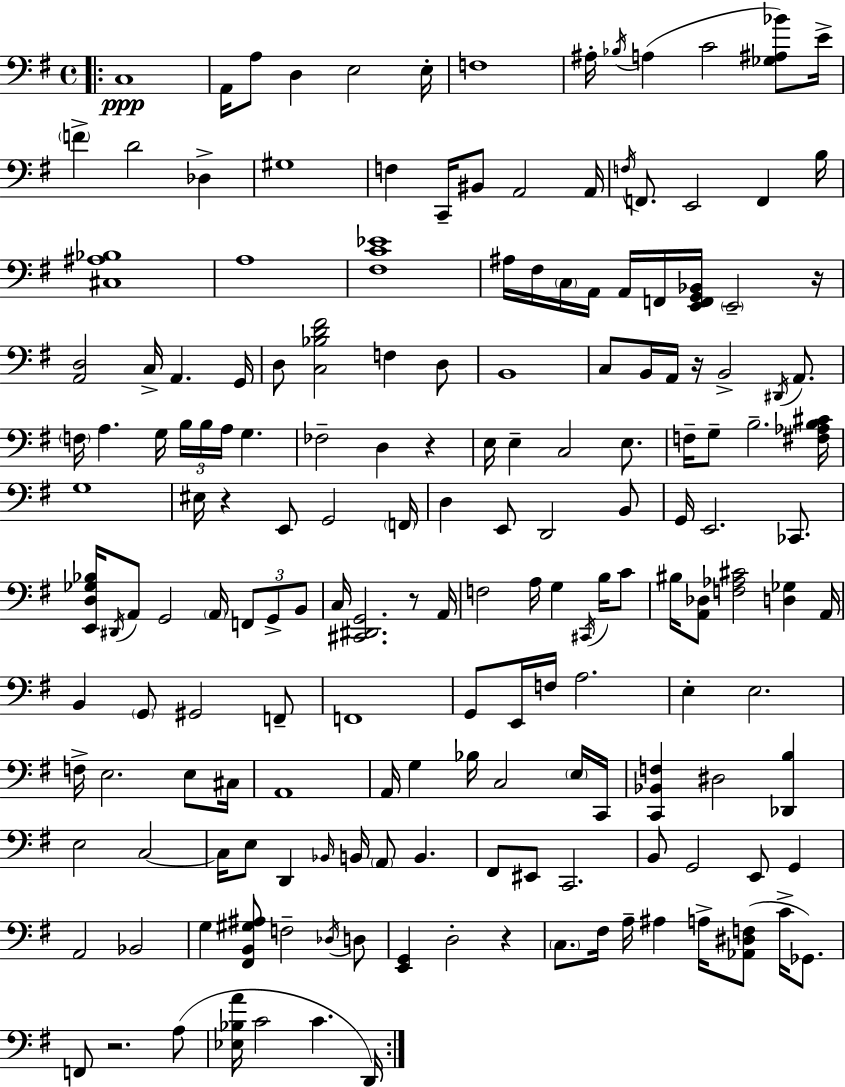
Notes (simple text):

C3/w A2/s A3/e D3/q E3/h E3/s F3/w A#3/s {Bb3/s} A3/q C4/h [Gb3,A#3,Bb4]/e E4/s F4/q D4/h Db3/q G#3/w F3/q C2/s B#2/e A2/h A2/s {F3/s} F2/e. E2/h F2/q B3/s [C#3,A#3,Bb3]/w A3/w [F#3,C4,Eb4]/w A#3/s F#3/s C3/s A2/s A2/s F2/s [E2,F2,G2,Bb2]/s E2/h R/s [A2,D3]/h C3/s A2/q. G2/s D3/e [C3,Bb3,D4,F#4]/h F3/q D3/e B2/w C3/e B2/s A2/s R/s B2/h {D#2/s} A2/e. F3/s A3/q. G3/s 3(B3/s B3/s A3/s) G3/q. Fb3/h D3/q R/q E3/s E3/q C3/h E3/e. F3/s G3/e B3/h. [F#3,Ab3,B3,C#4]/s G3/w E#3/s R/q E2/e G2/h F2/s D3/q E2/e D2/h B2/e G2/s E2/h. Cb2/e. [E2,D3,Gb3,Bb3]/s {D#2/s} A2/e G2/h A2/s 3(F2/e G2/e B2/e) C3/s [C#2,D#2,G2]/h. R/e A2/s F3/h A3/s G3/q {C#2/s} B3/s C4/e B#3/s [A2,Db3]/e [F3,Ab3,C#4]/h [D3,Gb3]/q A2/s B2/q G2/e G#2/h F2/e F2/w G2/e E2/s F3/s A3/h. E3/q E3/h. F3/s E3/h. E3/e C#3/s A2/w A2/s G3/q Bb3/s C3/h E3/s C2/s [C2,Bb2,F3]/q D#3/h [Db2,B3]/q E3/h C3/h C3/s E3/e D2/q {Bb2/s} B2/s A2/e B2/q. F#2/e E#2/e C2/h. B2/e G2/h E2/e G2/q A2/h Bb2/h G3/q [F#2,B2,G#3,A#3]/e F3/h {Db3/s} D3/e [E2,G2]/q D3/h R/q C3/e. F#3/s A3/s A#3/q A3/s [Ab2,D#3,F3]/e C4/s Gb2/e. F2/e R/h. A3/e [Eb3,Bb3,A4]/s C4/h C4/q. D2/s